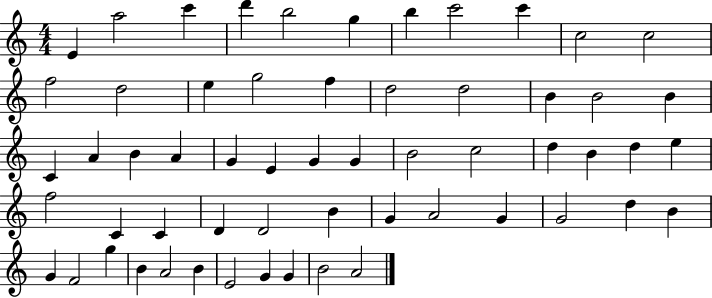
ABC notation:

X:1
T:
M:4/4
L:1/8
K:C
E2 a4 c'2 | d'2 b4 g2 | b2 c'4 c'2 | c4 c4 |
f4 d4 | e2 g4 f2 | d4 d4 | B2 B4 B2 |
C2 A2 B2 A2 | G2 E2 G2 G2 | B4 c4 | d2 B2 d2 e2 |
f4 C2 C2 | D2 D4 B2 | G2 A4 G2 | G4 d2 B2 |
G2 F4 g2 | B2 A4 B2 | E4 G2 G2 | B4 A4 |]